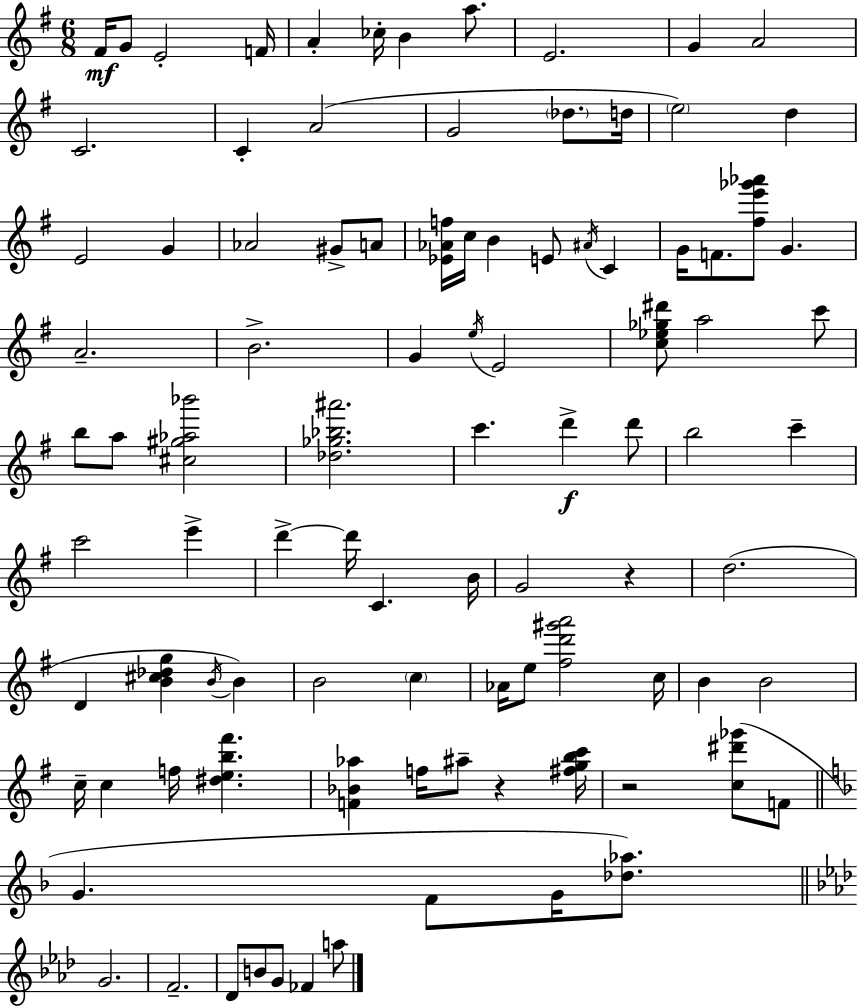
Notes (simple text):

F#4/s G4/e E4/h F4/s A4/q Cb5/s B4/q A5/e. E4/h. G4/q A4/h C4/h. C4/q A4/h G4/h Db5/e. D5/s E5/h D5/q E4/h G4/q Ab4/h G#4/e A4/e [Eb4,Ab4,F5]/s C5/s B4/q E4/e {A#4/s} C4/q G4/s F4/e. [F#5,E6,Gb6,Ab6]/e G4/q. A4/h. B4/h. G4/q {E5/s} E4/h [C5,Eb5,Gb5,D#6]/e A5/h C6/e B5/e A5/e [C#5,G#5,Ab5,Bb6]/h [Db5,Gb5,Bb5,A#6]/h. C6/q. D6/q D6/e B5/h C6/q C6/h E6/q D6/q D6/s C4/q. B4/s G4/h R/q D5/h. D4/q [B4,C#5,Db5,G5]/q {B4/s} B4/q B4/h C5/q Ab4/s E5/e [F#5,D6,G#6,A6]/h C5/s B4/q B4/h C5/s C5/q F5/s [D#5,E5,B5,F#6]/q. [F4,Bb4,Ab5]/q F5/s A#5/e R/q [F#5,G5,B5,C6]/s R/h [C5,D#6,Gb6]/e F4/e G4/q. F4/e G4/s [Db5,Ab5]/e. G4/h. F4/h. Db4/e B4/e G4/e Fb4/q A5/e